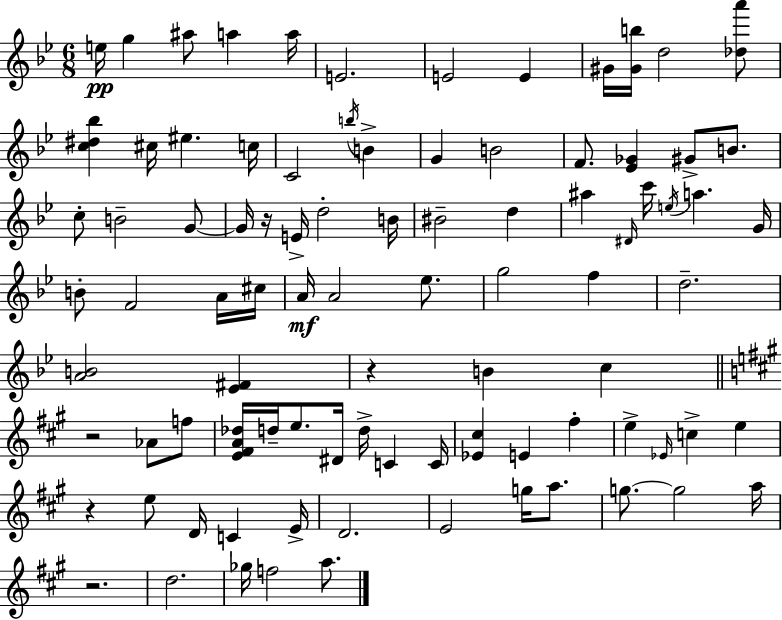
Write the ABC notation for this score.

X:1
T:
M:6/8
L:1/8
K:Bb
!pp!=e/2 g2 ^a =a2 =a/2 | =E6 | =E4 =E2 | ^G/2 [^G=b]/2 d4 [_da'] |
[c^db]2 ^c/2 ^e3 =c/2 | C4 {/=b/2} !accent!=B2 | G2 =B4 | F3/2 [E_G]2 !accent!^G =B3/2 |
.c !tenuto!=B4 G- | G/2 z/2 !accent!=E/2 .d4 =B/2 | !tenuto!^B4 d2 | ^a2 {^D/2} c'/2 {/=e/2} =a3 G/2 |
.=B F4 A/2 ^c/2 | !mf!A/2 A4 e3/2 | g4 f2 | !tenuto!d6 |
[A=B]4 [E^F]2 | z2 =B2 c2 ||
K:A
z4 _A =f | [EFA_d]/2 !tenuto!=d/2 e3/2 ^D/2 !accent!=d/2 =C2 =C/2 | [_Ec]2 =E2 .f2 | !accent!e2 {_E/2} !accent!=c2 =e2 |
z2 e D/2 =C2 !accent!E/2 | D6 | E4 =g/2 a3/2 | =g3/2- =g4 a/2 |
z6 | d6 | _g/2 =f4 a3/2 |]